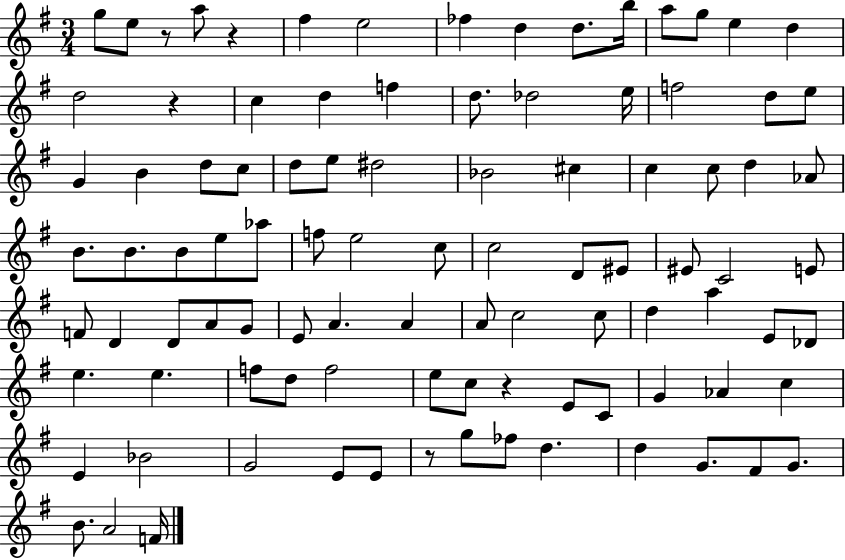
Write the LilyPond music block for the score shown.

{
  \clef treble
  \numericTimeSignature
  \time 3/4
  \key g \major
  g''8 e''8 r8 a''8 r4 | fis''4 e''2 | fes''4 d''4 d''8. b''16 | a''8 g''8 e''4 d''4 | \break d''2 r4 | c''4 d''4 f''4 | d''8. des''2 e''16 | f''2 d''8 e''8 | \break g'4 b'4 d''8 c''8 | d''8 e''8 dis''2 | bes'2 cis''4 | c''4 c''8 d''4 aes'8 | \break b'8. b'8. b'8 e''8 aes''8 | f''8 e''2 c''8 | c''2 d'8 eis'8 | eis'8 c'2 e'8 | \break f'8 d'4 d'8 a'8 g'8 | e'8 a'4. a'4 | a'8 c''2 c''8 | d''4 a''4 e'8 des'8 | \break e''4. e''4. | f''8 d''8 f''2 | e''8 c''8 r4 e'8 c'8 | g'4 aes'4 c''4 | \break e'4 bes'2 | g'2 e'8 e'8 | r8 g''8 fes''8 d''4. | d''4 g'8. fis'8 g'8. | \break b'8. a'2 f'16 | \bar "|."
}